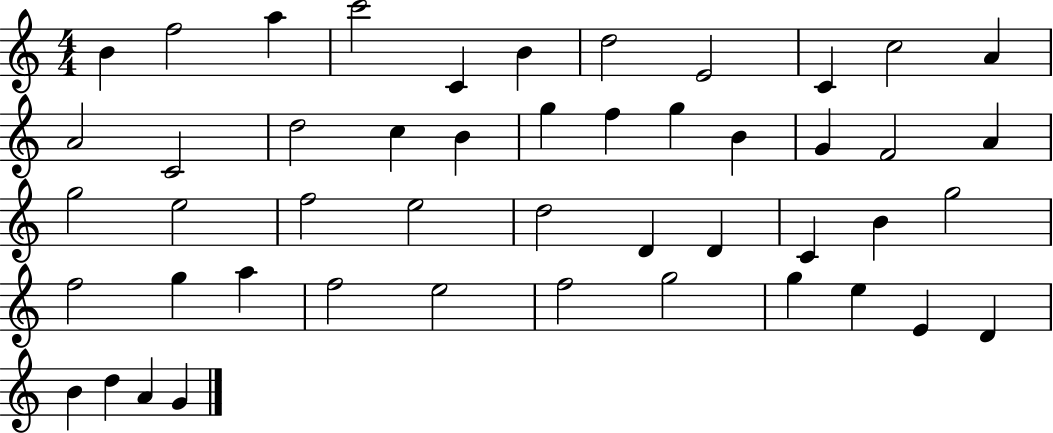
{
  \clef treble
  \numericTimeSignature
  \time 4/4
  \key c \major
  b'4 f''2 a''4 | c'''2 c'4 b'4 | d''2 e'2 | c'4 c''2 a'4 | \break a'2 c'2 | d''2 c''4 b'4 | g''4 f''4 g''4 b'4 | g'4 f'2 a'4 | \break g''2 e''2 | f''2 e''2 | d''2 d'4 d'4 | c'4 b'4 g''2 | \break f''2 g''4 a''4 | f''2 e''2 | f''2 g''2 | g''4 e''4 e'4 d'4 | \break b'4 d''4 a'4 g'4 | \bar "|."
}